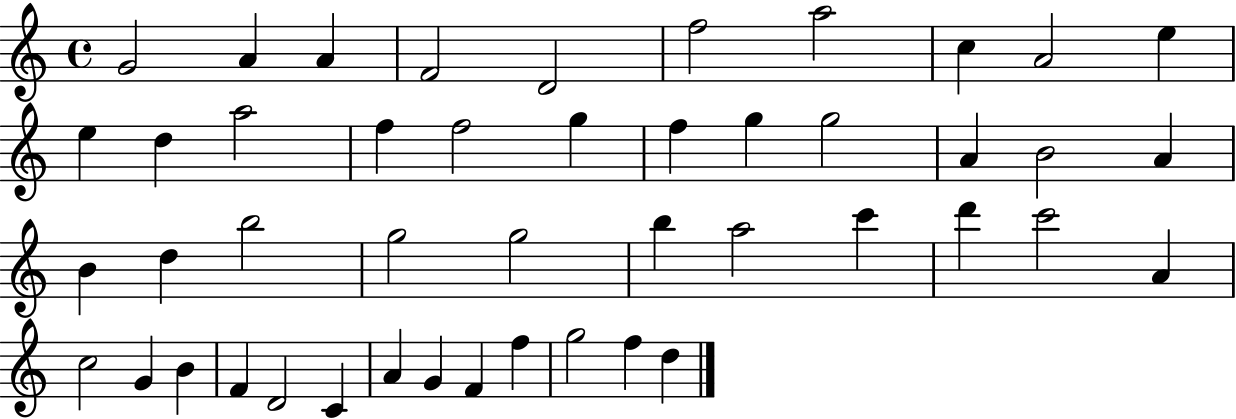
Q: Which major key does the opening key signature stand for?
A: C major